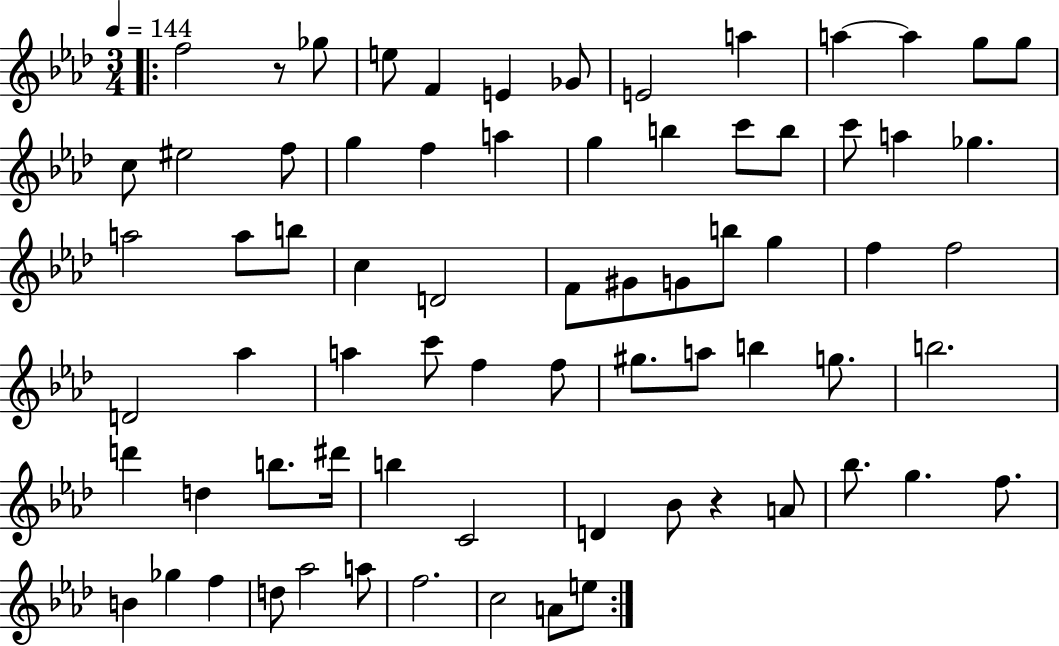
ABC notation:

X:1
T:
M:3/4
L:1/8
Q:1/4=144
K:Ab
|: f4 z _g | =e F2 =E2 _G | =E4 =a2 | =a2- =a2 g g |
c ^e4 f | g2 f2 =a2 | g2 =b2 c' =b | c' =a2 _g3 |
=a4 =a =b | c2 =D4 | F ^G =G =b =g2 | f2 f4 |
=D4 a2 | =a2 c' f2 f | ^g3/2 =a =b2 =g3/2 | =b6 |
=d'2 =d2 =b3/2 ^d'/2 | =b2 C4 | =D2 B z2 =A | b3/2 g3 f3/2 |
=B2 _g2 f2 | =d a4 =a | f6 | c4 =A =e :|